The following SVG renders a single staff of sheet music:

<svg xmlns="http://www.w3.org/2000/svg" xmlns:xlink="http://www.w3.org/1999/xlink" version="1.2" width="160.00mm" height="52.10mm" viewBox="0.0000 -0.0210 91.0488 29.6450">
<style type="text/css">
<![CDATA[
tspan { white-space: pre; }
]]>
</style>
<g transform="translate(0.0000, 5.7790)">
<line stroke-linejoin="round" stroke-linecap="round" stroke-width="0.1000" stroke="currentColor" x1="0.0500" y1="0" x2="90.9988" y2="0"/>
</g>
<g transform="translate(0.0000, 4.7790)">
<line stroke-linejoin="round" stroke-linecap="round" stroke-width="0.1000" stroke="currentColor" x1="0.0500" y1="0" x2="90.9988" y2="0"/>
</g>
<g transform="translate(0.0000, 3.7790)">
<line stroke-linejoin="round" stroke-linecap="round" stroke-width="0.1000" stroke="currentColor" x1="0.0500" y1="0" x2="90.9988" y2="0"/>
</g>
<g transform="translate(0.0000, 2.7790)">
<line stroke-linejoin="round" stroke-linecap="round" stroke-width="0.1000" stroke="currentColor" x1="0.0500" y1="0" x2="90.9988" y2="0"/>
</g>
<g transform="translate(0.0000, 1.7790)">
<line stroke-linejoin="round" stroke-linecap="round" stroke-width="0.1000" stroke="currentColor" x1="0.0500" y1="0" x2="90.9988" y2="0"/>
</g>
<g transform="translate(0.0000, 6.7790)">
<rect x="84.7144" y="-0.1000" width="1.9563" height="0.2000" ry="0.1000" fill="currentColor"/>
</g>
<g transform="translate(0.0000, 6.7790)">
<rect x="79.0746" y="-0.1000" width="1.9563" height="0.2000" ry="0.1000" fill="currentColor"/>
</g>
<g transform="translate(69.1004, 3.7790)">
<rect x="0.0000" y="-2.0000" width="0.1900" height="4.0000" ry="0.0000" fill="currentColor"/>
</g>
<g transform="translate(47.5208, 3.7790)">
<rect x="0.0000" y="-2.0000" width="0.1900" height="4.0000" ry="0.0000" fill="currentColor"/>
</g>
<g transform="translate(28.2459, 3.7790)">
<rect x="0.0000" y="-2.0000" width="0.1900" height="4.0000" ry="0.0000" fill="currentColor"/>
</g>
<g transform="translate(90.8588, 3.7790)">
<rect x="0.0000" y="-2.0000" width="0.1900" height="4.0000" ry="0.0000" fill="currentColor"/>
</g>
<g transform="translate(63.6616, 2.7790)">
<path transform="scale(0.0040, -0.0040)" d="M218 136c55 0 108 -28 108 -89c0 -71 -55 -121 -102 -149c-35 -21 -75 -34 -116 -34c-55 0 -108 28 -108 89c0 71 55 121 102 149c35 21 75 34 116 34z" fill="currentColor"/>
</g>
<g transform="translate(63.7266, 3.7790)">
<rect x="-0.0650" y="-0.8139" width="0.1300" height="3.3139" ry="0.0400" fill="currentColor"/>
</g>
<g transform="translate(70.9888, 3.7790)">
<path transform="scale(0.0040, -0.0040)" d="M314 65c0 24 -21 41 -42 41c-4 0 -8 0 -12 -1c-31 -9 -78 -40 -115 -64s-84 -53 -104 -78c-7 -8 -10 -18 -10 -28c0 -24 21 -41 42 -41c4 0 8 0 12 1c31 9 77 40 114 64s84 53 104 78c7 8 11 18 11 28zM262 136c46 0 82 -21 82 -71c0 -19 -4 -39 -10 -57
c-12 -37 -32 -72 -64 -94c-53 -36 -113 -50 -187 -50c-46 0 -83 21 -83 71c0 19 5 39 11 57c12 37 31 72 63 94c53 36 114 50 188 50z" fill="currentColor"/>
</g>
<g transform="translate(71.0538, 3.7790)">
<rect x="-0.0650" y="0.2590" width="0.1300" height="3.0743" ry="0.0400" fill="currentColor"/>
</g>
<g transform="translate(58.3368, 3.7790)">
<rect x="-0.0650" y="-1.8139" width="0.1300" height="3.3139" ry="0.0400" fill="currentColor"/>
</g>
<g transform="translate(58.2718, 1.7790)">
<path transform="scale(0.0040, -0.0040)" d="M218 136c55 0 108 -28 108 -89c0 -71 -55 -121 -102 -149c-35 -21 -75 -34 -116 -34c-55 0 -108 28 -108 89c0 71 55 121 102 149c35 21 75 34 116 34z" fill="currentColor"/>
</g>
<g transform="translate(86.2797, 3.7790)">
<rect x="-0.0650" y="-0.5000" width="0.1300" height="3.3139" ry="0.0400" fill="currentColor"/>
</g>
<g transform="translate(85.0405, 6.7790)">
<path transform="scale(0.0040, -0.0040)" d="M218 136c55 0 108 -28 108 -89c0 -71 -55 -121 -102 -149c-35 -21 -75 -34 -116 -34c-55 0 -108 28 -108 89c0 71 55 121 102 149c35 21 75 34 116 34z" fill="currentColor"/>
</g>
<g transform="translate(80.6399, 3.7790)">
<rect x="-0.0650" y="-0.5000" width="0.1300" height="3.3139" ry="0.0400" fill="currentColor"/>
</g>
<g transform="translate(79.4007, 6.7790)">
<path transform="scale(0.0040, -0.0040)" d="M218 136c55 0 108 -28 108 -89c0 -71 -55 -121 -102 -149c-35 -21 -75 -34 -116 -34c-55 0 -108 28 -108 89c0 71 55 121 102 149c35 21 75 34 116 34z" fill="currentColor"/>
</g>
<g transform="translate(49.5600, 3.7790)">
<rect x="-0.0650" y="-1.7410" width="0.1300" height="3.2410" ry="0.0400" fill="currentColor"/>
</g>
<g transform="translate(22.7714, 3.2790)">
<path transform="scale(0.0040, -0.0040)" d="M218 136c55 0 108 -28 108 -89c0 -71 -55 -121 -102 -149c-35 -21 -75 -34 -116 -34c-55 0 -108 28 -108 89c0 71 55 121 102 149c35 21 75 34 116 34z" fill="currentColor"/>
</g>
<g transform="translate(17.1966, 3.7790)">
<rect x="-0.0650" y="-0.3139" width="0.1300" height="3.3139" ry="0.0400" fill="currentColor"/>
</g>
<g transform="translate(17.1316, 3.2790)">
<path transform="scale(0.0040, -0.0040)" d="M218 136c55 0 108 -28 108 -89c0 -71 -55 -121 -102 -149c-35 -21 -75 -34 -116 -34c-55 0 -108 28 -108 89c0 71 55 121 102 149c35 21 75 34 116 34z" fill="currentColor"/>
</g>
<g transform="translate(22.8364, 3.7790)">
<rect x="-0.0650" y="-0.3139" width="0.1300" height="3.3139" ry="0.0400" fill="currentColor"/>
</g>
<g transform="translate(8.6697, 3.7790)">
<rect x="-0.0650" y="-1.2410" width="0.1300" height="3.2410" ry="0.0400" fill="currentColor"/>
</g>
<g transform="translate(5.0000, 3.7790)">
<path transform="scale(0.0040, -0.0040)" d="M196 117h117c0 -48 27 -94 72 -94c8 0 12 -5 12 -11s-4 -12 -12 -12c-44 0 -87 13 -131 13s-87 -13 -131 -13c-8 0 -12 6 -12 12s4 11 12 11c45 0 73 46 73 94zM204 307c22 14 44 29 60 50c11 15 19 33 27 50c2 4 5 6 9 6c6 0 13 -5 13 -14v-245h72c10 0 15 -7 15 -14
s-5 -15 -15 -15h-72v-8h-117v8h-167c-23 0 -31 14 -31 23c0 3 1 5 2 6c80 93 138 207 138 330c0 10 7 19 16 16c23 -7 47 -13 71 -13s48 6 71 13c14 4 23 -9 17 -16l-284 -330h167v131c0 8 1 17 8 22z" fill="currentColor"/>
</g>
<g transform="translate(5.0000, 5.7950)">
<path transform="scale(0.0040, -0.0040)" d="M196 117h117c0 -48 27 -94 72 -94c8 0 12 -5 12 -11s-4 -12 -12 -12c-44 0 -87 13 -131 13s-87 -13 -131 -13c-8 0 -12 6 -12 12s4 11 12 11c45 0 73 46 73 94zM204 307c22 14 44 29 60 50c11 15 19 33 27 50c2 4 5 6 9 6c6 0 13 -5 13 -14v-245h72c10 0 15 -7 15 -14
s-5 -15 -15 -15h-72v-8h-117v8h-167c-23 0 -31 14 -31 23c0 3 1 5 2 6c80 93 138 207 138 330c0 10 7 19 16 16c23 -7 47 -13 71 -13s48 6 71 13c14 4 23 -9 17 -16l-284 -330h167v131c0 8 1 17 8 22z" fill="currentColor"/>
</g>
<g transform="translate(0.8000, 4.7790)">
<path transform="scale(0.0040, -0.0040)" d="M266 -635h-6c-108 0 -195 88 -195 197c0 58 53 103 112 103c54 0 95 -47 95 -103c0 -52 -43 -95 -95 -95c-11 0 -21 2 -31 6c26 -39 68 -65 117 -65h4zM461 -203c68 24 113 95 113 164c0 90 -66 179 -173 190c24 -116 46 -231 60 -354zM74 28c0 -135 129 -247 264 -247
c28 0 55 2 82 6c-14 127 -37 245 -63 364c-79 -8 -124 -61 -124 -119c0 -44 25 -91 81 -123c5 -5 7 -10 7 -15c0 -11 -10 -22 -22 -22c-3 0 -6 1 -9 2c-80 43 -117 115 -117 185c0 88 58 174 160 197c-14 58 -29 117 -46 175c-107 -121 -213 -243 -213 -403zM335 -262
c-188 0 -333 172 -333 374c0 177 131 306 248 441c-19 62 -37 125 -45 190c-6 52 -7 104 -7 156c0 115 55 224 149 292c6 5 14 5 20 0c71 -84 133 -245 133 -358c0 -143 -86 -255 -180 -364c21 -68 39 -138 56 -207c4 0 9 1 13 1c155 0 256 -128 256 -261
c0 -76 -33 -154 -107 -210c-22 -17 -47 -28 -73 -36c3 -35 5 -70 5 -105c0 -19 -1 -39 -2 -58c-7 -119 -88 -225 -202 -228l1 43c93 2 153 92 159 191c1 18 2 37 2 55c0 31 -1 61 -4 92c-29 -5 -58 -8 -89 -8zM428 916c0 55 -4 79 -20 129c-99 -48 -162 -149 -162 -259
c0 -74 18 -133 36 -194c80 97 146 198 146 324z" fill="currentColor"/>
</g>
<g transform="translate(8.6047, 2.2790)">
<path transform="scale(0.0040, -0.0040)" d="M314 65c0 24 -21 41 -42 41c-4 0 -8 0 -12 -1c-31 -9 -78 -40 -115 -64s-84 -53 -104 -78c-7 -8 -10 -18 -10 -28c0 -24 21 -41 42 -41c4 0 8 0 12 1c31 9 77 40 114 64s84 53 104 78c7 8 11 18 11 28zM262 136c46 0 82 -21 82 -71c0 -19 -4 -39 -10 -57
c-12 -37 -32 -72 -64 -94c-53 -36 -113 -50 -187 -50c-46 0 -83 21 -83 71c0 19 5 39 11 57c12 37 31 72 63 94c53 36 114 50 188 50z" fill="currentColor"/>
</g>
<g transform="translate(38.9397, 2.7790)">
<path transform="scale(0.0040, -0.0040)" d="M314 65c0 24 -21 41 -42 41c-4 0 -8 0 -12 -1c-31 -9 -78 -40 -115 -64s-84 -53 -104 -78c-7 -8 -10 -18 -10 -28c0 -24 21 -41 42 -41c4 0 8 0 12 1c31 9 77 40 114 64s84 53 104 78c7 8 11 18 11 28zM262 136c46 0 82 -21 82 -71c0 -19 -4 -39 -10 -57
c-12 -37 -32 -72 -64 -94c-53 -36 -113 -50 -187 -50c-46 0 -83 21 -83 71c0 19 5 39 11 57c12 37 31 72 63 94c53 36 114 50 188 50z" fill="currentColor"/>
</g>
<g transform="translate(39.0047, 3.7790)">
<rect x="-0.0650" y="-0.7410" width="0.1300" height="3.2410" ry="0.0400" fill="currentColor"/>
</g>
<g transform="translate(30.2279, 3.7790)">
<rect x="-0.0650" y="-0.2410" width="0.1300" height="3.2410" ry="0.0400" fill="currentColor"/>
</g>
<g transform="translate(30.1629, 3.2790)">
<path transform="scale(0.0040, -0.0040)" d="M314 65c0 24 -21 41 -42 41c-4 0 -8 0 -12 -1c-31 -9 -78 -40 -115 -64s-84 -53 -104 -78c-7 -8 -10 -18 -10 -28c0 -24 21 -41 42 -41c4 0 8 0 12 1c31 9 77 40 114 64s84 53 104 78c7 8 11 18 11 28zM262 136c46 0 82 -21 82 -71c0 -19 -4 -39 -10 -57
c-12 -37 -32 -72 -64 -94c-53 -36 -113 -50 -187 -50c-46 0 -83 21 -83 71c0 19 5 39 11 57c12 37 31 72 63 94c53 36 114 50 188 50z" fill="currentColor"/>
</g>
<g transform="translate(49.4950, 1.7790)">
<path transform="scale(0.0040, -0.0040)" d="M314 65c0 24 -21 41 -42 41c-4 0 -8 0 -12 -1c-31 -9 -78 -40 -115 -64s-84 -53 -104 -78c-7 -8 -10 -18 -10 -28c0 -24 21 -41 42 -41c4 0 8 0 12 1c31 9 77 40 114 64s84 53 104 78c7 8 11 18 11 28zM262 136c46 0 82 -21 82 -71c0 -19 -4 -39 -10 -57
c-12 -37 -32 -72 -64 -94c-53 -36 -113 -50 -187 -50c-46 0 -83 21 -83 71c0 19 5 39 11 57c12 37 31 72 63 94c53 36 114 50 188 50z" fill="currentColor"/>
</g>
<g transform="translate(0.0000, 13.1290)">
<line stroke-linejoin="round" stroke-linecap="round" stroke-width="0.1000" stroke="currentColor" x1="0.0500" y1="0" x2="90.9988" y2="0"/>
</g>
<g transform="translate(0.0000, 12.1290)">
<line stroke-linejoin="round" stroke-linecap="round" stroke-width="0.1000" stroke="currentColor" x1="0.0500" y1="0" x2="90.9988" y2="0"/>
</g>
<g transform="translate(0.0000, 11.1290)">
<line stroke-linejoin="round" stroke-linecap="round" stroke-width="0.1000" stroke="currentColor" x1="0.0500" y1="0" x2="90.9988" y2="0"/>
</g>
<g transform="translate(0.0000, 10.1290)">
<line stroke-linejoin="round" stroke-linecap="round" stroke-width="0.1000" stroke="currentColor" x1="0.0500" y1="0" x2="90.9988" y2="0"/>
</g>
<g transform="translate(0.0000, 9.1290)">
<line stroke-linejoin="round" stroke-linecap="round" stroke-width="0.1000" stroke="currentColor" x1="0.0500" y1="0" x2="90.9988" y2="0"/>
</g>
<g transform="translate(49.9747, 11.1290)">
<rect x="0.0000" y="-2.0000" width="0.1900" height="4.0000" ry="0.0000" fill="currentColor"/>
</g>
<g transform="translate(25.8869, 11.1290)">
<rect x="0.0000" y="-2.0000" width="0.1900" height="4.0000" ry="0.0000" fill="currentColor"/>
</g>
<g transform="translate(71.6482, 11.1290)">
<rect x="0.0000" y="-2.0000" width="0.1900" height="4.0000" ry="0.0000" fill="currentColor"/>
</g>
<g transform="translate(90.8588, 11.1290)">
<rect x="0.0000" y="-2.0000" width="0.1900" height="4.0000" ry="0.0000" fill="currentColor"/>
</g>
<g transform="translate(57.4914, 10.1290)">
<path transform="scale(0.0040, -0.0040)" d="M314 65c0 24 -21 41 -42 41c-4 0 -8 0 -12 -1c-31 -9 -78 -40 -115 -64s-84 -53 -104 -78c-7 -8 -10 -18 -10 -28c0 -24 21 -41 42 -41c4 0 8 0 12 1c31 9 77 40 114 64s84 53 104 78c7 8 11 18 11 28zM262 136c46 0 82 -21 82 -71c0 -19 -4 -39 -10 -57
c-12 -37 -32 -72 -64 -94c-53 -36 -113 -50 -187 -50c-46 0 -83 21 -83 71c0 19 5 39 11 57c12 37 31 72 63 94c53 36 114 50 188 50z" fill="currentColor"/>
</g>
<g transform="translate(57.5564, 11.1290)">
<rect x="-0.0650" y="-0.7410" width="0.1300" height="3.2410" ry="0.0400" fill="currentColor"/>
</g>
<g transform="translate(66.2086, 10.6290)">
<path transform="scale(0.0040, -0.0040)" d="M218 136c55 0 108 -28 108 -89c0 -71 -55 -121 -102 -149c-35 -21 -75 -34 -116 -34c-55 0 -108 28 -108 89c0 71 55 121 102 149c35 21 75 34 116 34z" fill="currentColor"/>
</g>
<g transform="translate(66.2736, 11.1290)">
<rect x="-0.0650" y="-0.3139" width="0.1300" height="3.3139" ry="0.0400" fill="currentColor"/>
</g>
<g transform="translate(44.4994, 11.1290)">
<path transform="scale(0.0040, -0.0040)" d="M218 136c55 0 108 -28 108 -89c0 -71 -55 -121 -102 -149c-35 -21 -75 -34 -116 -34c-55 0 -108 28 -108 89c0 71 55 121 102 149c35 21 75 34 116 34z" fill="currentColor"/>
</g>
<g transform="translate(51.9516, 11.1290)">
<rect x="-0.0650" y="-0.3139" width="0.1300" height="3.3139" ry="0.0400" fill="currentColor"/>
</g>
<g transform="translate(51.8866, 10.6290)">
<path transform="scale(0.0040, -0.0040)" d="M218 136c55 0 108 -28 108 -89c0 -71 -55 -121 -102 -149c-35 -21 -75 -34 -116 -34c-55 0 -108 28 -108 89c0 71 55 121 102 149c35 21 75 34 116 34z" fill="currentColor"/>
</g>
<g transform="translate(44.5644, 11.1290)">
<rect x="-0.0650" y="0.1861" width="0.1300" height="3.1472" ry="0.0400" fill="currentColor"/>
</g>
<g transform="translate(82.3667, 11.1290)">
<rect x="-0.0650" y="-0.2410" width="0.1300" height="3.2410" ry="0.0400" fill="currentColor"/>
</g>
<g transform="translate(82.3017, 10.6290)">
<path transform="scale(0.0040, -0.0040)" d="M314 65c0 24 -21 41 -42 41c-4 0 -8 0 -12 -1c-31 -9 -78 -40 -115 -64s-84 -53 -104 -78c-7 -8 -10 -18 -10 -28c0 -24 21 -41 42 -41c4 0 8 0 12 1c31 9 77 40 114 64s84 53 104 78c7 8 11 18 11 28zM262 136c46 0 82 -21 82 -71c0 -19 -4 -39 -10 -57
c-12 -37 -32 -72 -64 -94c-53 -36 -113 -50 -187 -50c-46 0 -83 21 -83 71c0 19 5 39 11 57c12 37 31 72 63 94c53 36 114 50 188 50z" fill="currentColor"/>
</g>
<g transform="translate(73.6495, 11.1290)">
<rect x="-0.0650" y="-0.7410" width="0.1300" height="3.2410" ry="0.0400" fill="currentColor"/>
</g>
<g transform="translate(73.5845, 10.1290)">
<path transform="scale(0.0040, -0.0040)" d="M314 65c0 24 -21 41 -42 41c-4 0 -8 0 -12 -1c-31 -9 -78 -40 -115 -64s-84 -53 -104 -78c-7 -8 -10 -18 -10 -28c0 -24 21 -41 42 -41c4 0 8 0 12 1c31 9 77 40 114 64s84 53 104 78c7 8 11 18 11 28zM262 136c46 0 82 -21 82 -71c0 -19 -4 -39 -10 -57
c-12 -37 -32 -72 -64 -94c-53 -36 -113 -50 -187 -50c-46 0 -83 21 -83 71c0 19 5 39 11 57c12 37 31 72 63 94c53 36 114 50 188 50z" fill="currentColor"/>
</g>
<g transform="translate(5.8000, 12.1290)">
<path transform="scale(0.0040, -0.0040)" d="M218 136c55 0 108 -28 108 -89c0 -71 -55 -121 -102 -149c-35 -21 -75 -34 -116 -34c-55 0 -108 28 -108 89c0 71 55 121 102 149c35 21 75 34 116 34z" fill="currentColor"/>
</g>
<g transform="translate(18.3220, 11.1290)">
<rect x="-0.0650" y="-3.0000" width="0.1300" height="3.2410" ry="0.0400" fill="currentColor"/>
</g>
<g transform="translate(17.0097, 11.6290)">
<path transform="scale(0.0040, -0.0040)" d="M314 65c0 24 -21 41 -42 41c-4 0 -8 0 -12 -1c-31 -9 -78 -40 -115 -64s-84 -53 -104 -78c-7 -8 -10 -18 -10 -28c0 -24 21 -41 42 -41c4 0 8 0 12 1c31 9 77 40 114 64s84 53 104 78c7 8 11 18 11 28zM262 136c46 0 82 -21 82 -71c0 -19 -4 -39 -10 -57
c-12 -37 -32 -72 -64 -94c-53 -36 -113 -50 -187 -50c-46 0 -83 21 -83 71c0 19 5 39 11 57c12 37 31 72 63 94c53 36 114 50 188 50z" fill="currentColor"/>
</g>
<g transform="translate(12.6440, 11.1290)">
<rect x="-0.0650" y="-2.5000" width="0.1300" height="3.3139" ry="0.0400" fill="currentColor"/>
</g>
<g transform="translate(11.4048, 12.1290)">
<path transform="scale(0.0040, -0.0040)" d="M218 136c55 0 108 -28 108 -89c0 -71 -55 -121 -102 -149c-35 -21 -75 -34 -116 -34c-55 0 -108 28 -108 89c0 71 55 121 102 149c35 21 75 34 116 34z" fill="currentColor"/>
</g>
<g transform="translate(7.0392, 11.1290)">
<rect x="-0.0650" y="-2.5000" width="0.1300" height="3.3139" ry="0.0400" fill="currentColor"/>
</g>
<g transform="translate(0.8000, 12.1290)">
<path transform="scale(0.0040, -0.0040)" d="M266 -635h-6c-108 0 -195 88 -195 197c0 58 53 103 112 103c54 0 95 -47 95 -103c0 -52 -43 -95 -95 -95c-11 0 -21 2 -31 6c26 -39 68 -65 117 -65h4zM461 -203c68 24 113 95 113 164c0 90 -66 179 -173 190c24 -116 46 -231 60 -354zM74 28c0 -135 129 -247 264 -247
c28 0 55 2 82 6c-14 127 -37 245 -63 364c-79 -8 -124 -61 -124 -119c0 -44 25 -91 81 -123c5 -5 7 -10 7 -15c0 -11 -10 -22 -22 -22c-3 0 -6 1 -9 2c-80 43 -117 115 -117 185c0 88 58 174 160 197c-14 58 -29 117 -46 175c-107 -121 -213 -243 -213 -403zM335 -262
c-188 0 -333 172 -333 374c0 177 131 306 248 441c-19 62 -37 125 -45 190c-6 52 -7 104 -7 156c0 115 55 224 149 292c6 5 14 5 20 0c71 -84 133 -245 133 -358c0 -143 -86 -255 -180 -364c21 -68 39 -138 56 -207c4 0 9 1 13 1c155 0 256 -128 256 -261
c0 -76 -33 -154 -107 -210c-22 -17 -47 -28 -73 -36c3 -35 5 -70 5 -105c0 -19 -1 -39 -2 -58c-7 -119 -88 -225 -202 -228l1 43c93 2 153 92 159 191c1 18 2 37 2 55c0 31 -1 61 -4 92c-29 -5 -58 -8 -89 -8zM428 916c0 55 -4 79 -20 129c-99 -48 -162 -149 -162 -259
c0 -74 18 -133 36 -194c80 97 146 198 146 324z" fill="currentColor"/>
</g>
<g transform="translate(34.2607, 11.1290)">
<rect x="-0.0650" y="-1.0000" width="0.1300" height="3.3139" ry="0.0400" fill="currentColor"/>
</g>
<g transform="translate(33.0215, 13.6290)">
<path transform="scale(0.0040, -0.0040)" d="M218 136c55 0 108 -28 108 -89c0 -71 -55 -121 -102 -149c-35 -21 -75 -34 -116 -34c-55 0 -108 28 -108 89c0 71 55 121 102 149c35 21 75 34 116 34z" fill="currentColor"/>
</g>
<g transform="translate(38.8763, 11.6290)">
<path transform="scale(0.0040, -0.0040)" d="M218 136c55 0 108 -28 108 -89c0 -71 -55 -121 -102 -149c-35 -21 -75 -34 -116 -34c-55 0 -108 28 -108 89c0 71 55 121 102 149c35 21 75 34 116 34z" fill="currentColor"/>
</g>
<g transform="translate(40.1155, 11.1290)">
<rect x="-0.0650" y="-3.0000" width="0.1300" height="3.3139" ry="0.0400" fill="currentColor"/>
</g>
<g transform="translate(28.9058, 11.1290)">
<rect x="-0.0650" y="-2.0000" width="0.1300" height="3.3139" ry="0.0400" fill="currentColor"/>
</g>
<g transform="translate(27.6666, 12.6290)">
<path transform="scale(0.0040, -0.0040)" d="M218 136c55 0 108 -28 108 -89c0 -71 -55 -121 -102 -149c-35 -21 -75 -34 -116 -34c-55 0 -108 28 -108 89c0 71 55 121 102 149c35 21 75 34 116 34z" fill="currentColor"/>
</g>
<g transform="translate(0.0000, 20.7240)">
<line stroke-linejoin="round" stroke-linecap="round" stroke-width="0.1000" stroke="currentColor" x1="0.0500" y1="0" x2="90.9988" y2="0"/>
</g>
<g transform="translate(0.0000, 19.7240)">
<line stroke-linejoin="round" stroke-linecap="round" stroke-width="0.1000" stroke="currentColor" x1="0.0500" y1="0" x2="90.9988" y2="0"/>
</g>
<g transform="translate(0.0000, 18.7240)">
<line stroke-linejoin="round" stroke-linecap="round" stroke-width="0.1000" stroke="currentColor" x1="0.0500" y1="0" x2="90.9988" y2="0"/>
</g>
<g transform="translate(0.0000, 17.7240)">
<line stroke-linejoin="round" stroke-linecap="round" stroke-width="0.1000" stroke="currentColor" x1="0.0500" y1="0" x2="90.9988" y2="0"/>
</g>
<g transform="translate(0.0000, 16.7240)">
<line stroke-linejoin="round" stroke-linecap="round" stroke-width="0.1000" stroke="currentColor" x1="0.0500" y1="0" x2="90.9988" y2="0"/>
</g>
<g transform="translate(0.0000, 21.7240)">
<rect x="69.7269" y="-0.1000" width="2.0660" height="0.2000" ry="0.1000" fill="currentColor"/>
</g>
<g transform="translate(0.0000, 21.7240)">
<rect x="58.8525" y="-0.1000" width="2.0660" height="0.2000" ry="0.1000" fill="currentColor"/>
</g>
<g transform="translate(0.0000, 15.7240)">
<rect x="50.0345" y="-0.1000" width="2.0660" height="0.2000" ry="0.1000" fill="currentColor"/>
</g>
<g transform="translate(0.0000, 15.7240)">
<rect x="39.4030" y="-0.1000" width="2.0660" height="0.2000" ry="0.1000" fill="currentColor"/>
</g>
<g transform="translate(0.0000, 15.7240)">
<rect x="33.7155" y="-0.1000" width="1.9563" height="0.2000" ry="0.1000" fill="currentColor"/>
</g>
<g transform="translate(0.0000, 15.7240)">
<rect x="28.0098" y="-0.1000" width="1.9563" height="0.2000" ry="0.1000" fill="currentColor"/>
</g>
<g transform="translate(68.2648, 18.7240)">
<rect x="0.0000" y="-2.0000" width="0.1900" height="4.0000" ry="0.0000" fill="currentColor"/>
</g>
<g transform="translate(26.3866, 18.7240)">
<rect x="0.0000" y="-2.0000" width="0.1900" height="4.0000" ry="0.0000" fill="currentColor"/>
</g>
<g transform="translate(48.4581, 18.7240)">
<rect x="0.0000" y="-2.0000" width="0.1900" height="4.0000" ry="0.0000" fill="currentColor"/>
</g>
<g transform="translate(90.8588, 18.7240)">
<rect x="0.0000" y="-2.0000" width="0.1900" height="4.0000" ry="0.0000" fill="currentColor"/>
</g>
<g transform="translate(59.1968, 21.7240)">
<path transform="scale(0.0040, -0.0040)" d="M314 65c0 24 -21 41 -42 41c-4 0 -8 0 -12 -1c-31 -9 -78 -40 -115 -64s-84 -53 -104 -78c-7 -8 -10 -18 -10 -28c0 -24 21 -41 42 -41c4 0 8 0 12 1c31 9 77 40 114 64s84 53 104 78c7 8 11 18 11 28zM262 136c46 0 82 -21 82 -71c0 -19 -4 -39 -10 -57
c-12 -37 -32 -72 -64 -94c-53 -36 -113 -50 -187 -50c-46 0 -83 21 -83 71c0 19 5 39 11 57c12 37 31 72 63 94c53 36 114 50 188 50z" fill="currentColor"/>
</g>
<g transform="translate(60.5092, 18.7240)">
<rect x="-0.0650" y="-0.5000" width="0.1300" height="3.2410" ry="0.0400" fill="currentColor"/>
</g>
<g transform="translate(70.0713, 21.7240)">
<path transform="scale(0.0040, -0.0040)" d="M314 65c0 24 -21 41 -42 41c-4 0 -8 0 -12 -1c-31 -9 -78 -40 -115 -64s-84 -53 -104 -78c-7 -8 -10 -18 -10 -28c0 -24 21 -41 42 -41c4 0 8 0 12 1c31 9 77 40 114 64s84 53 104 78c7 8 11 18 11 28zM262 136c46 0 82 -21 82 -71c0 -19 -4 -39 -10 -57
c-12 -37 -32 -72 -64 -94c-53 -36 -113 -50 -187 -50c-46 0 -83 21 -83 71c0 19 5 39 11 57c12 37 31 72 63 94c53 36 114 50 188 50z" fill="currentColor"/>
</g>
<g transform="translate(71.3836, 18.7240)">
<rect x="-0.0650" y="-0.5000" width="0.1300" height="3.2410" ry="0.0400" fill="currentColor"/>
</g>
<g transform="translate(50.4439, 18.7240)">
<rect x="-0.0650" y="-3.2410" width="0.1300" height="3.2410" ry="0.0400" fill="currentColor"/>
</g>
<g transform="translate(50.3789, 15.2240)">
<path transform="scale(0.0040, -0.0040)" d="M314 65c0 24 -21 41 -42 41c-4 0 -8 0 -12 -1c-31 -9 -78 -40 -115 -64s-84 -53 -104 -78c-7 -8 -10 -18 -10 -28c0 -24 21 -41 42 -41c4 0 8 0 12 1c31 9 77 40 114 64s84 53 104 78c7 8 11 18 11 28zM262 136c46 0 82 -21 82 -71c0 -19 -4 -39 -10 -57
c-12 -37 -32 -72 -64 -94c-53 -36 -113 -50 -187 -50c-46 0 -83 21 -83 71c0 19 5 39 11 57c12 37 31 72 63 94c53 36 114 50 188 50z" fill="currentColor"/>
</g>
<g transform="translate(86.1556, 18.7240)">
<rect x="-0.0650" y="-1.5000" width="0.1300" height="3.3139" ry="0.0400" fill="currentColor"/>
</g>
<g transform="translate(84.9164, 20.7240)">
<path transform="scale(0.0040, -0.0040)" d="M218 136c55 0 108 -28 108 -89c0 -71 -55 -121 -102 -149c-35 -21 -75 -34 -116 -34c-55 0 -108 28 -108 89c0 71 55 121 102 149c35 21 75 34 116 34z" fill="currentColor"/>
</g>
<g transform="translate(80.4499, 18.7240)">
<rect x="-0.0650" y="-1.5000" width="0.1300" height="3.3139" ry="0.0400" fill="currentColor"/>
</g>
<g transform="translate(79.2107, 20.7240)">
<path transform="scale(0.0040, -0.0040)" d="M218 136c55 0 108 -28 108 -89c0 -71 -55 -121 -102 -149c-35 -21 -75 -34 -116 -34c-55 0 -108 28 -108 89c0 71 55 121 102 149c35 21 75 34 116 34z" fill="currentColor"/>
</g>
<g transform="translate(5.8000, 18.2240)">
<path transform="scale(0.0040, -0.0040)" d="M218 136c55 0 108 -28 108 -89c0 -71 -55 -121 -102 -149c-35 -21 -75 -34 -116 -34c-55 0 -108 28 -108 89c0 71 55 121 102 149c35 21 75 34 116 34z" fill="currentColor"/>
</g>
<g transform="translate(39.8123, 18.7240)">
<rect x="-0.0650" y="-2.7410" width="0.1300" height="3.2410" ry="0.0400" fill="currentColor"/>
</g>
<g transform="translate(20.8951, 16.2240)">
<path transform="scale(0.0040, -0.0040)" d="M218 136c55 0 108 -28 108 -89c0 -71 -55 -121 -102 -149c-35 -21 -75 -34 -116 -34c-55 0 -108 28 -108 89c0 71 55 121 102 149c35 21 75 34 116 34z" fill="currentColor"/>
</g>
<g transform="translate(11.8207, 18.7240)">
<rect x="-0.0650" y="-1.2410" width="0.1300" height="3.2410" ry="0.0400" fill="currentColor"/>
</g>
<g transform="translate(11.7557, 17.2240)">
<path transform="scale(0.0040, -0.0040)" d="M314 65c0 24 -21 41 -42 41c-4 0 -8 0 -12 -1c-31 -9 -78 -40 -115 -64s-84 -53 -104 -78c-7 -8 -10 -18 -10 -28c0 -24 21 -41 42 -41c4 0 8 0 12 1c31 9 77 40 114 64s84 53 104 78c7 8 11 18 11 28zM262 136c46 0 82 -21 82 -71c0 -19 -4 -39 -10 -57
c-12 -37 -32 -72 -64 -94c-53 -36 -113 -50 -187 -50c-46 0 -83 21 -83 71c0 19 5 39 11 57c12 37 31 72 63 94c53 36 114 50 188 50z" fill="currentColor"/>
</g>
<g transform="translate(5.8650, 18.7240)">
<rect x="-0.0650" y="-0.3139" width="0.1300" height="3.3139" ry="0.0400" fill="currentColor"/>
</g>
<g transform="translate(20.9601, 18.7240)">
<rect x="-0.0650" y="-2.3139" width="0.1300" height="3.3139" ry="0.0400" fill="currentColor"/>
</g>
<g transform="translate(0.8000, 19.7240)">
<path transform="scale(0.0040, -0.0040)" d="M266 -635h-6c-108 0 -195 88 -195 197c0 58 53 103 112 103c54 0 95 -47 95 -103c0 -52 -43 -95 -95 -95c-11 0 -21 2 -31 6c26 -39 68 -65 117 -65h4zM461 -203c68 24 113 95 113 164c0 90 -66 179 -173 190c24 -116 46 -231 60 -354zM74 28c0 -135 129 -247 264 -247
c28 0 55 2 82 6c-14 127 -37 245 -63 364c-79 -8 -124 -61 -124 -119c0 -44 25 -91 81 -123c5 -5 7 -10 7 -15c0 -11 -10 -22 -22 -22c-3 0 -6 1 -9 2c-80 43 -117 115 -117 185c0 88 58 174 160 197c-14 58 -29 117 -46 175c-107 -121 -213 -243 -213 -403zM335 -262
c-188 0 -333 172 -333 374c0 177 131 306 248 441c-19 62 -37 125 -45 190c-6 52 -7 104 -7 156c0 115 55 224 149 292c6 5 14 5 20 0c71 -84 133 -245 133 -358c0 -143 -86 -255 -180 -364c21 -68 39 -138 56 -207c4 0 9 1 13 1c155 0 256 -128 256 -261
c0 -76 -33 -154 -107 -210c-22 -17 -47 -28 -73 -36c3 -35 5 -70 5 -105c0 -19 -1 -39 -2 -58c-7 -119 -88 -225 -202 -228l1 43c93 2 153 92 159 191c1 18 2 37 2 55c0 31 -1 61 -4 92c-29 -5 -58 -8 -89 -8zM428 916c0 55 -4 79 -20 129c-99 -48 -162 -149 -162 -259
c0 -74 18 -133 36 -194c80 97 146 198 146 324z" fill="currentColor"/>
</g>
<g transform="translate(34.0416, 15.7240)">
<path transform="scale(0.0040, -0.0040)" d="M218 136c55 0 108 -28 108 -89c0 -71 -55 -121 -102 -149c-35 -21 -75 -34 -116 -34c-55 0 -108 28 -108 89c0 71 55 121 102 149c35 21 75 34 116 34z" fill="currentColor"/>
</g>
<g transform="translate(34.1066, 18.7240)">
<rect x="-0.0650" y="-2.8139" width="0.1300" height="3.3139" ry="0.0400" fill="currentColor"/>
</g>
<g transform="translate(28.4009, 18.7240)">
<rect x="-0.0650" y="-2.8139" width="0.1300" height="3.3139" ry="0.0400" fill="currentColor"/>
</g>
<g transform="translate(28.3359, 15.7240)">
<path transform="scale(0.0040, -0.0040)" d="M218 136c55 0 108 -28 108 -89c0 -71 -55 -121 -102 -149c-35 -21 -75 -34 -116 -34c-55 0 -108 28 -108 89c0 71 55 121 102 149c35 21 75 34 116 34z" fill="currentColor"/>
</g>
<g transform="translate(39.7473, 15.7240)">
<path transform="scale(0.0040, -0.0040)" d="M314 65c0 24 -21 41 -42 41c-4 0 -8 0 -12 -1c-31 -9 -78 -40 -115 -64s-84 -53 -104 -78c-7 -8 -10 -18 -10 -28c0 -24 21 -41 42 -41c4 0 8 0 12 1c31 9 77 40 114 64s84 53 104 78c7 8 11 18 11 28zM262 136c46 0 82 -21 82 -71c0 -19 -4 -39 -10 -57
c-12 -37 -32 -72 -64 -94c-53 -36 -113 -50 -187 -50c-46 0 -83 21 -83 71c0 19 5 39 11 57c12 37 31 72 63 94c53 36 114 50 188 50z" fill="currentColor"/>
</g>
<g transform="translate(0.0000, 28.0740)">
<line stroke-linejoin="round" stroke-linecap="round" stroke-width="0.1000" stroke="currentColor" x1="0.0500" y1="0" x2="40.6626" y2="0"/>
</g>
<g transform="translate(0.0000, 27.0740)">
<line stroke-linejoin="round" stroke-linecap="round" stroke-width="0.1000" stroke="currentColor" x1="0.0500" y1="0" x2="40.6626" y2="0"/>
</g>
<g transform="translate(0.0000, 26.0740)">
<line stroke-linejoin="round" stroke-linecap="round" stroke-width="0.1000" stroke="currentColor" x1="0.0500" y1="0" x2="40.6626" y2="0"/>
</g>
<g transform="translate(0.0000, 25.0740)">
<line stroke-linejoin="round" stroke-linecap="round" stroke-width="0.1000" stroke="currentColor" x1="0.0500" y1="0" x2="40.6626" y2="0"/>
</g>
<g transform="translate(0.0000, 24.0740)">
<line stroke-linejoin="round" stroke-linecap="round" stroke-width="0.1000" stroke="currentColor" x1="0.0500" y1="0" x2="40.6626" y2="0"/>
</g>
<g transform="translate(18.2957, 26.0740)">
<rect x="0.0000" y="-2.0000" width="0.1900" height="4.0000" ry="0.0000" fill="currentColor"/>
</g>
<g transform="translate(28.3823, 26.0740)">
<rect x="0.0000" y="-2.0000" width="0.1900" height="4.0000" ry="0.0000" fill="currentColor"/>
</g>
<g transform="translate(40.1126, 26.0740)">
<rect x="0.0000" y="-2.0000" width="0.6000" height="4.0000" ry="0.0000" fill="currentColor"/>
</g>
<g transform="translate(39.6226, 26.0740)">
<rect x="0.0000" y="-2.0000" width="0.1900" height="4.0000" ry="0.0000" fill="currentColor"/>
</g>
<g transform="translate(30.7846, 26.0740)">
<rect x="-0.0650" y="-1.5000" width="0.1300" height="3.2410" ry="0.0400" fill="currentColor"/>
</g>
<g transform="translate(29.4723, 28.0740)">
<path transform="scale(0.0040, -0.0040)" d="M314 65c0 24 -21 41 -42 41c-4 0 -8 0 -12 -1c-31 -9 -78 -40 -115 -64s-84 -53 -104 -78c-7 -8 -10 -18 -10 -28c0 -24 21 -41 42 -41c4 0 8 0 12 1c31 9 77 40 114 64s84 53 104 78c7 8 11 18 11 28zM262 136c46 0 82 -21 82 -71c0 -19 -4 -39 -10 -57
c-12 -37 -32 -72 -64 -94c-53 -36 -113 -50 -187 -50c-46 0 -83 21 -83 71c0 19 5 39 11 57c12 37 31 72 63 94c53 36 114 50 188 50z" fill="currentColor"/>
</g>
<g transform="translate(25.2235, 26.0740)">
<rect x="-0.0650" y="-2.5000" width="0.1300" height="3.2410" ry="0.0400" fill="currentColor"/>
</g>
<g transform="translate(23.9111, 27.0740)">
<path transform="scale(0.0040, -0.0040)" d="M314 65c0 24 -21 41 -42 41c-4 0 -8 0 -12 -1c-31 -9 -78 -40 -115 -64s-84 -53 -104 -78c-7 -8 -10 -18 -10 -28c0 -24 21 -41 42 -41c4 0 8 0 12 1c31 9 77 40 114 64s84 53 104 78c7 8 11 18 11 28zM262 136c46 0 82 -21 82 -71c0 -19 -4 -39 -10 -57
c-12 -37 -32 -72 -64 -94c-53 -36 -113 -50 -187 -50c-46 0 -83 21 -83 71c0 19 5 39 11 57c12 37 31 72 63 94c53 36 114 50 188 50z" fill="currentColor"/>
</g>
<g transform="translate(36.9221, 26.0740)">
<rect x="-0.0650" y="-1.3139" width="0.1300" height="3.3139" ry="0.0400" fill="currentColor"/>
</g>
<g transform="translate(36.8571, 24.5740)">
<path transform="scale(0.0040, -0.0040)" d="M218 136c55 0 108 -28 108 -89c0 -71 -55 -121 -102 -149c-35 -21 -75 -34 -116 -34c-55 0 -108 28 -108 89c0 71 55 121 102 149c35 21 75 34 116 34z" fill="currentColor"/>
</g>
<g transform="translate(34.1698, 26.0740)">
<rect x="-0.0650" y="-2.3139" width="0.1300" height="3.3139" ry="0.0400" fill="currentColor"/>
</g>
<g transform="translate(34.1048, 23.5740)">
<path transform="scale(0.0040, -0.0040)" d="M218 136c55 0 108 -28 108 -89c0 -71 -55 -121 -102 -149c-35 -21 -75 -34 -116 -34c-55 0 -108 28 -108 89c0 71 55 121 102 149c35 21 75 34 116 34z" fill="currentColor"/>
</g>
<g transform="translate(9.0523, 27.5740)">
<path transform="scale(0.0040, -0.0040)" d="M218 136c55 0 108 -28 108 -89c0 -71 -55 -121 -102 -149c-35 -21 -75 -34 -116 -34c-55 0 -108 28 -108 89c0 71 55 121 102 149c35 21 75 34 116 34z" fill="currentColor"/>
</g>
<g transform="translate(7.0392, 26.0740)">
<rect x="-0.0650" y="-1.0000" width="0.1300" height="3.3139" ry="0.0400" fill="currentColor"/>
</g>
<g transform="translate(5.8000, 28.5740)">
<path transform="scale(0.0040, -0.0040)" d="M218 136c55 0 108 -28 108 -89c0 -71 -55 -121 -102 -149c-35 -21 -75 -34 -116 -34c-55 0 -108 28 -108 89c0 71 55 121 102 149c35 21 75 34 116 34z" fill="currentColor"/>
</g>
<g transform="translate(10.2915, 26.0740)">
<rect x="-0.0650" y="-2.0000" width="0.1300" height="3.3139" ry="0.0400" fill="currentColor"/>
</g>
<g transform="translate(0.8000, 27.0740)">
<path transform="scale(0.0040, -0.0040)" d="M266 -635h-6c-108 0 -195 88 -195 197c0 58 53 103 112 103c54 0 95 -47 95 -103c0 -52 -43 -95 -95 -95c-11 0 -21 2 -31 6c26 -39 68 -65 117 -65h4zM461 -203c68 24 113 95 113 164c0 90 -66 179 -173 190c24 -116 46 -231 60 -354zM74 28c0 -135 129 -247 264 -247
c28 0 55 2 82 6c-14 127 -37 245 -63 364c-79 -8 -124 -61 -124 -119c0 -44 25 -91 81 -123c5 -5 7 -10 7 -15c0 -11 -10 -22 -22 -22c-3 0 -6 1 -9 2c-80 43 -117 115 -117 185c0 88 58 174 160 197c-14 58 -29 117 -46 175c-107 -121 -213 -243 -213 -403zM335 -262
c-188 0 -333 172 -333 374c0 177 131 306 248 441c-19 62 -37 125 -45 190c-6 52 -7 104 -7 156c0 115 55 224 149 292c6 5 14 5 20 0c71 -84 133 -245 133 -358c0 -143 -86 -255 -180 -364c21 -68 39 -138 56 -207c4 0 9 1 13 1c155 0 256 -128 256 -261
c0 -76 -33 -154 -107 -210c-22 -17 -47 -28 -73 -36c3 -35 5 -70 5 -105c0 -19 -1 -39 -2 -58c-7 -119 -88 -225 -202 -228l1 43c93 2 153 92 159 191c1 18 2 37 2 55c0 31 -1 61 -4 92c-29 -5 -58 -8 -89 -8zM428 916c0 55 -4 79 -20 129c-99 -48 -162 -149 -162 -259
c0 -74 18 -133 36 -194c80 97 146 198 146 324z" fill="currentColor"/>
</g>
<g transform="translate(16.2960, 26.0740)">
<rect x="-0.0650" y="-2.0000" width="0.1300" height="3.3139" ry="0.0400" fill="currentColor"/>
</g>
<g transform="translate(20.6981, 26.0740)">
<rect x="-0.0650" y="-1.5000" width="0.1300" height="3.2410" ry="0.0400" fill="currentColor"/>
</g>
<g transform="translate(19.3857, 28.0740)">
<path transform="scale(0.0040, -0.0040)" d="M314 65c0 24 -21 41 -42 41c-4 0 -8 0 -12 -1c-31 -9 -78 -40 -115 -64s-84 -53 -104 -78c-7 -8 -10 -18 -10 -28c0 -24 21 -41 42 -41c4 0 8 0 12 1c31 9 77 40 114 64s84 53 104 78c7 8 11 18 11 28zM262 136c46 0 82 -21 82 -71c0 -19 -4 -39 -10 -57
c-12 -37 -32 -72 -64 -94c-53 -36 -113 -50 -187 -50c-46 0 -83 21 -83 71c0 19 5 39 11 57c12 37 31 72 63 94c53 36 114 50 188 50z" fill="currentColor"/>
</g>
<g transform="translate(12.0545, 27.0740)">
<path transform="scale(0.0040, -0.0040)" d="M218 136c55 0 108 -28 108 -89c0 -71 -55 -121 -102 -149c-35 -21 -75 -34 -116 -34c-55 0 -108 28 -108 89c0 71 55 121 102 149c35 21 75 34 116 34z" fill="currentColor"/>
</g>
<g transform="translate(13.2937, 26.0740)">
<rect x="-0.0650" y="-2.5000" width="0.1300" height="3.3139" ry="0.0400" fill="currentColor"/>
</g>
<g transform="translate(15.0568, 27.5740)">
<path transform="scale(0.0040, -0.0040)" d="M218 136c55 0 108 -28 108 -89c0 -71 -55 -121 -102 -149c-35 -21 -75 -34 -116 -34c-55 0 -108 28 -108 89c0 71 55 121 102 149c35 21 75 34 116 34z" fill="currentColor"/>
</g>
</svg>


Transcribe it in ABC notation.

X:1
T:
M:4/4
L:1/8
K:C
e4 c2 c2 | c4 d4 | f4 f2 d2 | B4 C2 C2 |
G2 G2 A4 | F2 D2 A2 B2 | c2 d4 c2 | d4 c4 |
c2 e4 g2 | a2 a2 a4 | b4 C4 | C4 E2 E2 |
D2 F2 G2 F2 | E4 G4 | E4 g2 e2 |]